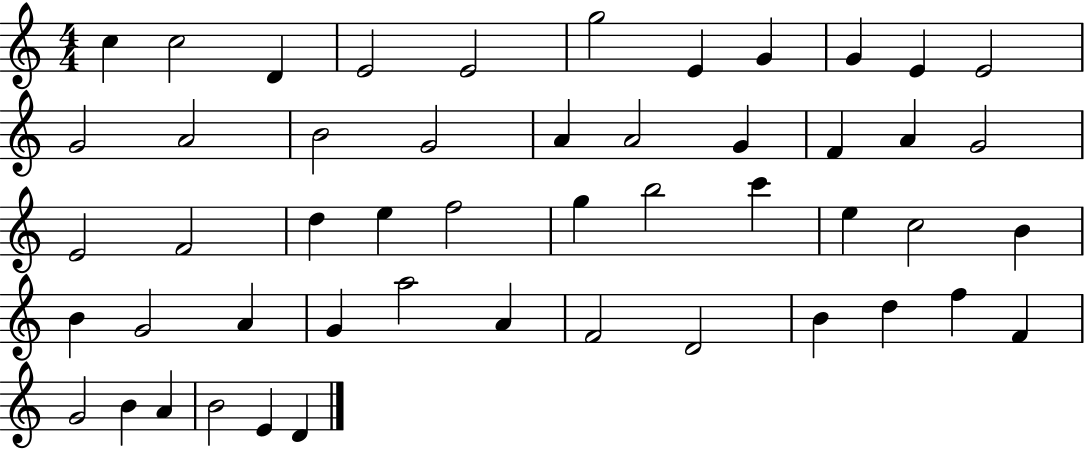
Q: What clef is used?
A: treble